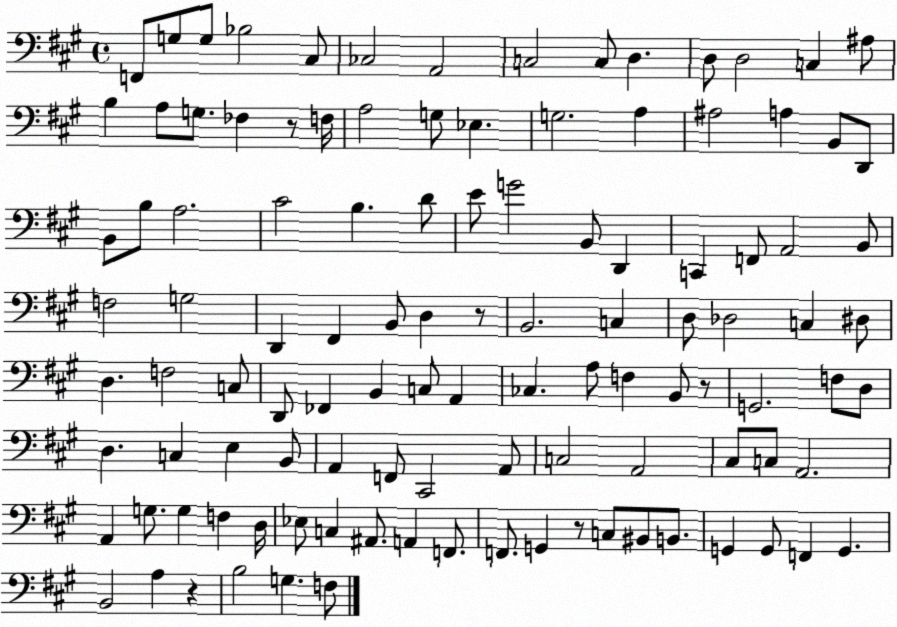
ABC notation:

X:1
T:
M:C
L:1/8
K:A clef=bass
=F,, =G, =G, _B,4 C, | _C,4 A,,4 | =C,4 =C, D,3 | D, D,4 =C,2 ^A, |
B,2 A, =G,3/2 _F,2 z =F,/2 | A,4 =G, _E,3 | =G,6 A,2 | ^A,4 =A,2 B,, D,, |
B,, B, A,6 | C4 B,3 D | E =G4 B,, D,,2 | =C,,2 =F,, A,,4 B,, |
=F,4 =G,4 | D,,2 F,,2 B,, D,2 z | B,,6 =C,2 | D, _D,4 =C,2 ^D, |
D,3 =F,4 =C, | D,, _F,,2 B,,2 =C, A,,2 | _C,3 A, =F,2 B,, z | =G,,6 =F, D, |
D,3 =C,2 E,2 B,, | A,,2 =F,, C,,4 A,, | =C,4 A,,4 | C, =C, A,,6 |
A,,2 =G,3/2 =G,2 =F,2 D,/2 | _E, =C,2 ^A,,3/2 =A,,2 =F,,3/2 | =F,,3/2 =G,,2 z =C, ^B,, =B,,3/2 | =G,,2 =G,, =F,,2 =G,,3 |
B,,4 A,2 z2 | B,4 =G,3 =F, |]